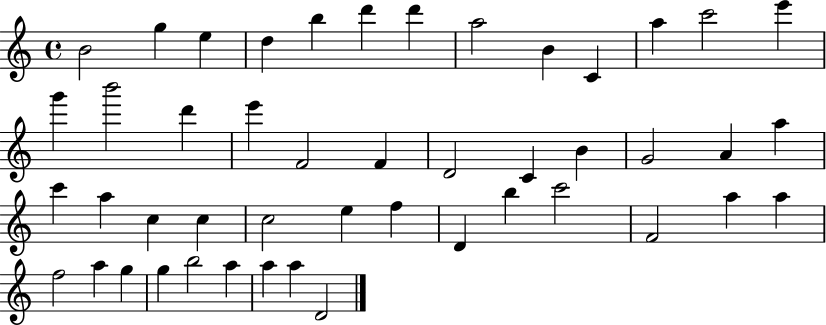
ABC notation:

X:1
T:
M:C
L:1/8
K:C
B4 g2 e2 | d2 b2 d'2 d'2 | a4 B2 C2 | a2 c'4 e'2 |
g'2 b'4 d'2 | e'2 F4 F2 | D4 C2 B2 | G4 A2 a2 |
c'2 a2 c2 c2 | c4 e2 f2 | D2 b2 c'4 | F4 a2 a2 |
f4 a2 g2 | g2 b4 a2 | a2 a2 D4 |]